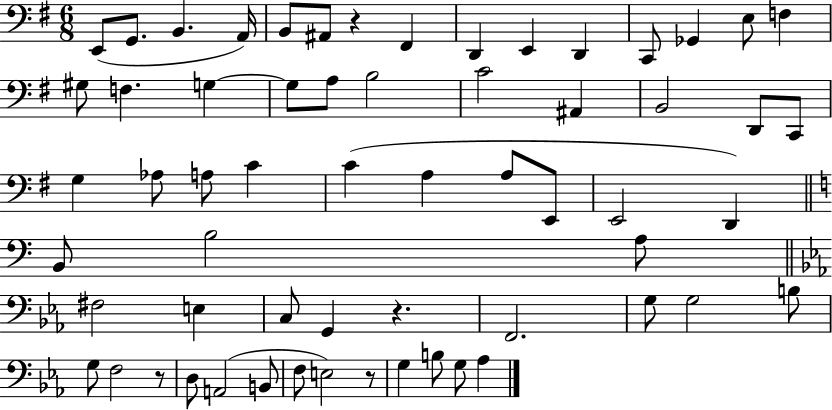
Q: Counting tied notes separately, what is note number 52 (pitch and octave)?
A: F3